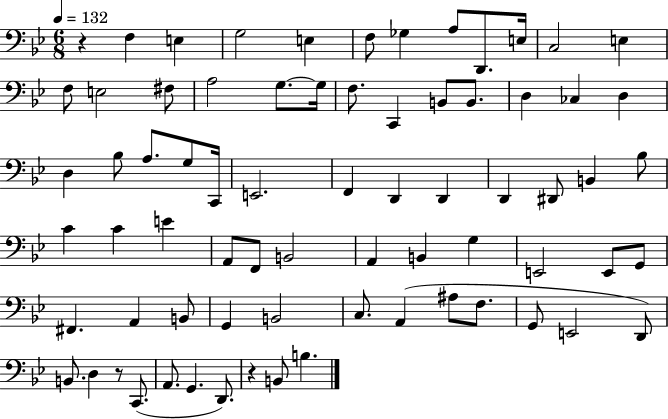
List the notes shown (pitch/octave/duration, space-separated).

R/q F3/q E3/q G3/h E3/q F3/e Gb3/q A3/e D2/e. E3/s C3/h E3/q F3/e E3/h F#3/e A3/h G3/e. G3/s F3/e. C2/q B2/e B2/e. D3/q Cb3/q D3/q D3/q Bb3/e A3/e. G3/e C2/s E2/h. F2/q D2/q D2/q D2/q D#2/e B2/q Bb3/e C4/q C4/q E4/q A2/e F2/e B2/h A2/q B2/q G3/q E2/h E2/e G2/e F#2/q. A2/q B2/e G2/q B2/h C3/e. A2/q A#3/e F3/e. G2/e E2/h D2/e B2/e. D3/q R/e C2/e. A2/e. G2/q. D2/e. R/q B2/e B3/q.